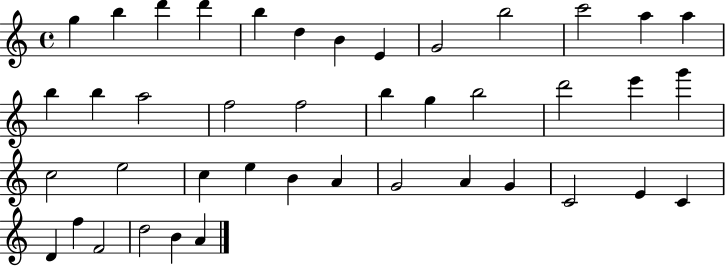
G5/q B5/q D6/q D6/q B5/q D5/q B4/q E4/q G4/h B5/h C6/h A5/q A5/q B5/q B5/q A5/h F5/h F5/h B5/q G5/q B5/h D6/h E6/q G6/q C5/h E5/h C5/q E5/q B4/q A4/q G4/h A4/q G4/q C4/h E4/q C4/q D4/q F5/q F4/h D5/h B4/q A4/q